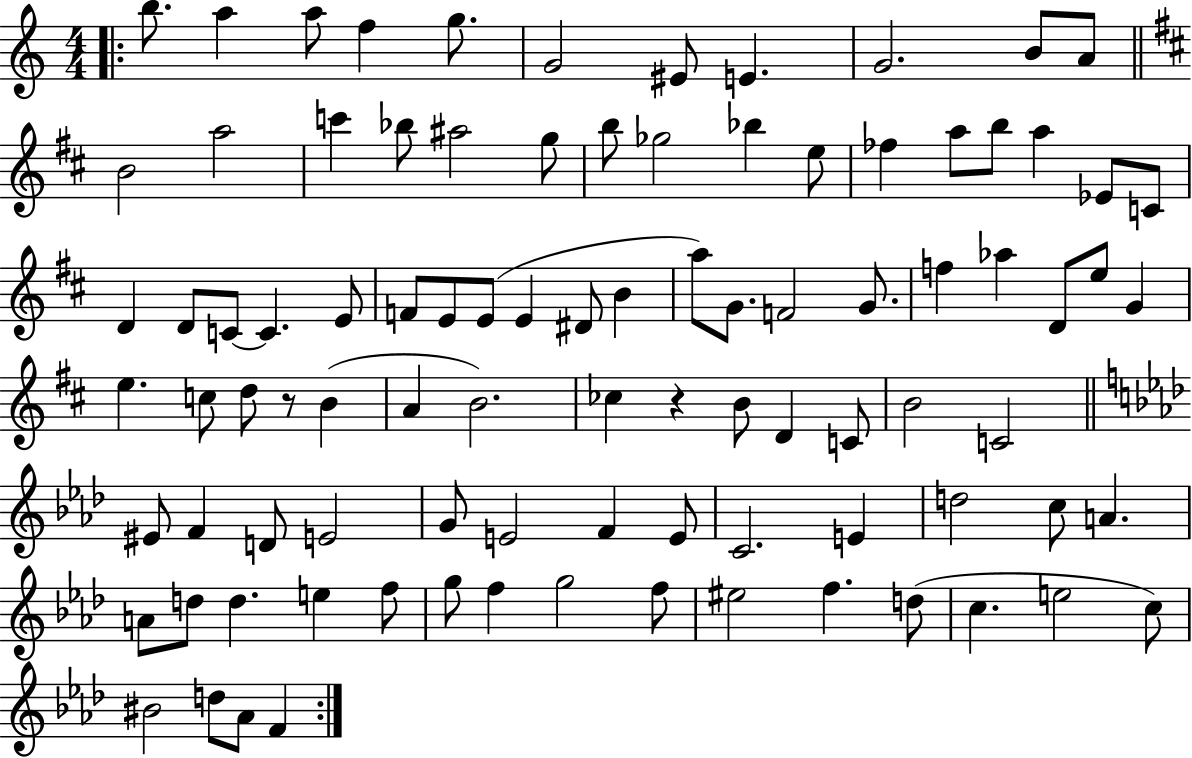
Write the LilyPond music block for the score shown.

{
  \clef treble
  \numericTimeSignature
  \time 4/4
  \key c \major
  \repeat volta 2 { \bar ".|:" b''8. a''4 a''8 f''4 g''8. | g'2 eis'8 e'4. | g'2. b'8 a'8 | \bar "||" \break \key d \major b'2 a''2 | c'''4 bes''8 ais''2 g''8 | b''8 ges''2 bes''4 e''8 | fes''4 a''8 b''8 a''4 ees'8 c'8 | \break d'4 d'8 c'8~ c'4. e'8 | f'8 e'8 e'8( e'4 dis'8 b'4 | a''8) g'8. f'2 g'8. | f''4 aes''4 d'8 e''8 g'4 | \break e''4. c''8 d''8 r8 b'4( | a'4 b'2.) | ces''4 r4 b'8 d'4 c'8 | b'2 c'2 | \break \bar "||" \break \key aes \major eis'8 f'4 d'8 e'2 | g'8 e'2 f'4 e'8 | c'2. e'4 | d''2 c''8 a'4. | \break a'8 d''8 d''4. e''4 f''8 | g''8 f''4 g''2 f''8 | eis''2 f''4. d''8( | c''4. e''2 c''8) | \break bis'2 d''8 aes'8 f'4 | }
}